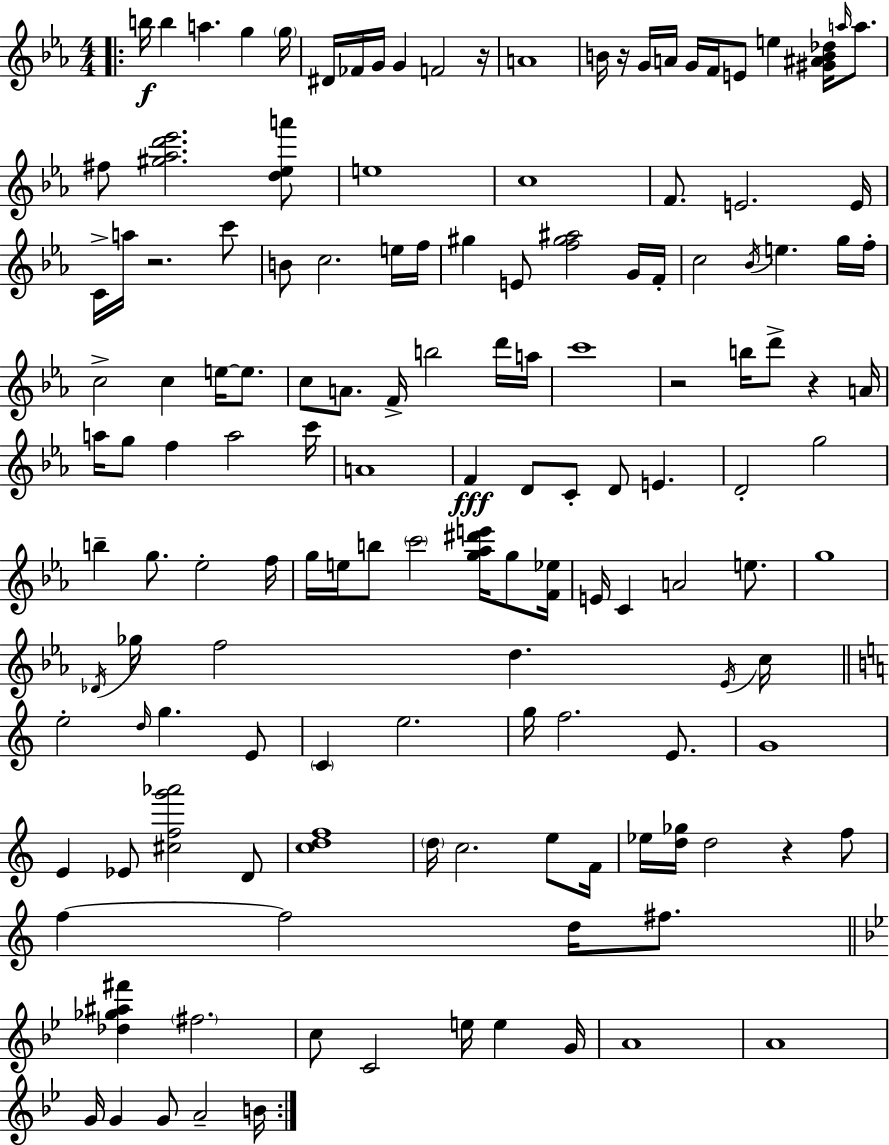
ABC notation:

X:1
T:
M:4/4
L:1/8
K:Eb
|: !f!=b/2 =b2 =a3 g2 g/2 | ^D/2 _F/2 G/2 G2 =F4 z/2 | =A8 | =B/2 z/2 G/2 =A/2 G/2 F/2 =E =e2 [^G^A=B_d]/2 {=a/2} =a3/2 |
^f [^gad'e']6 [de=a'] | =e8 | c8 | F3/2 =E6 =E/2 |
!accent!C/2 =a/2 z6 c' | =B c6 =e/2 f/2 | ^g2 =E [f^g^a]4 =G/2 .F/2 | c4 {/B/2} =e3 g/2 .f/2 |
!accent!c4 c2 =e/2- =e3/2 | c =A3/2 !accent!F/2 =b4 d'/2 =a/2 | c'8 | z4 =b/2 !accent!d' z2 =A/2 |
=a/2 g f2 =a4 c'/2 | =A8 | !fff!F2 D .C D =E3 | .D4 g4 |
!tenuto!=b2 g3/2 .e4 f/2 | g/2 =e/2 =b c'4 [ga^d'=e']/2 g [F_e]/2 | =E/2 C2 =A4 =e3/2 | g8 |
{/_D/2} _g/2 f4 =d3 {/E/2} c/2 ||
K:C
.e4 {d/2} g3 E | C2 e6 | g/2 f6 E3/2 | G8 |
E2 _E [^cfg'_a']4 D | [cdf]8 | d/2 c6 e F/2 | _e/2 [d_g]/2 d4 z2 f |
f2- f4 d/2 ^f3/2 ||
K:Bb
[_d_g^a^f']2 ^f6 | c C4 =e/2 =e2 G/2 | A8 | A8 |
G/2 G2 G !tenuto!A4 =B/2 :|